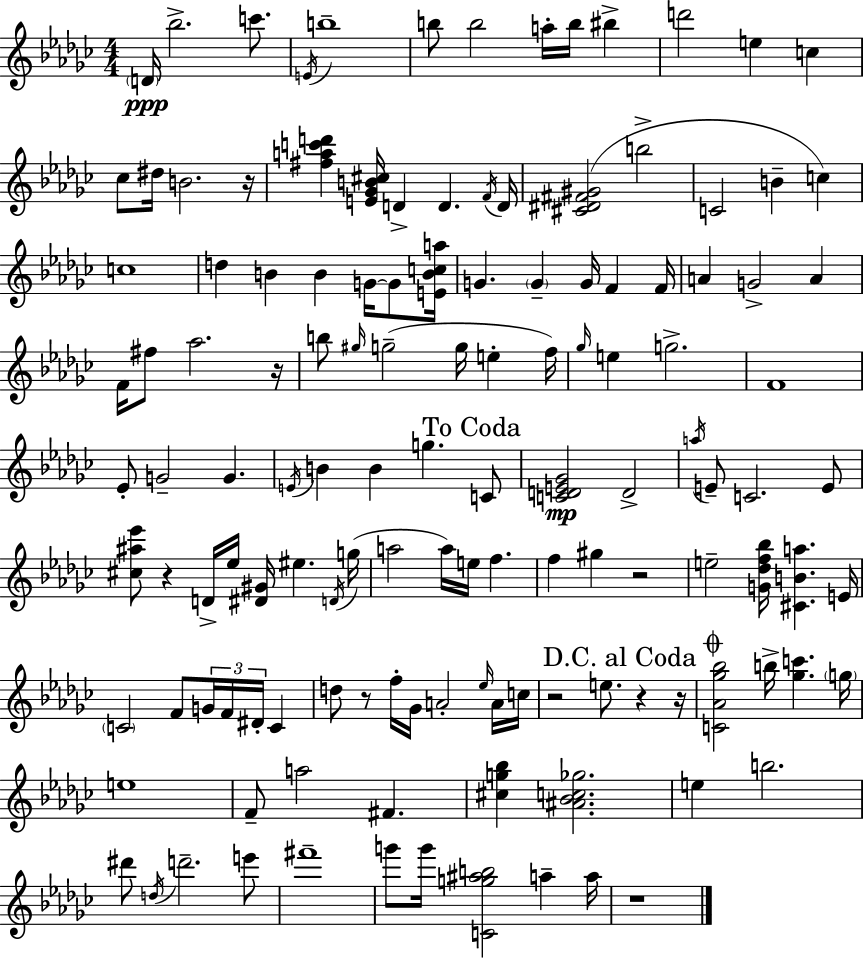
X:1
T:
M:4/4
L:1/8
K:Ebm
!ppp!=D/2 !accent!b6 =c'3/2 | {/=E/2} !tenuto!=b8 | =b =b4 .=a/2 =b/2 !accent!^b2 | =d'4 =e2 =c2 |
c ^d/2 =B6 z/2 | [^f=a=c'=d']2 [=EG=B^c]/2 !accent!=D2 =D3 {/=F/2} =D/2 | ([^C^D^F^G]4 !accent!=b4 | =C4 !tenuto!=B2 =c2) |
=c8 | =d2 =B2 =B2 =G/2- =G [=E=B=c=a]/2 | =G3 !tenuto!=G2 =G/2 F2 F/2 | =A2 !accent!=G4 =A2 |
F/2 ^f a6 z/2 | =b {^g/2} (!tenuto!=g4 =g/2 .=e2 f/2) | {g/2} =e2 !accent!=g6 | F8 |
.E !tenuto!=G4 =G3 | {/=E/2} =B2 =B2 =g3 =C "^To Coda"| !mp![=C=D=EG]4 !accent!=D4 | {/=a/2} !tenuto!=E =C6 =E |
[^c^ae'] z2 !accent!=D/2 e/2 [^D^G]/2 ^e3 {/=D/2} (=g/2 | =a4 =a/2) =e/2 f3 | f2 ^g2 z4 | !tenuto!=e4 [=Gdfb]/2 [^C=B=a]3 =E/2 |
=C4 F (3=G/2 F/2 .^D/2 =C2 | =d z .f/2 G/2 .=A4 {e/2} =A/2 =c/2 | z4 =e3/2 z2 z/2 "^D.C. al Coda"| !coda![=CAgb]4 !accent!=b/2 [g=c']3 =g/2 |
=e8 | !tenuto!F =a4 ^F3 | [^c=gb]2 [^AB=c_g]6 | =e2 =b6 |
^d' {/=d/2} !tenuto!=d'6 =e' | !tenuto!^f'8 | =g' =g'/2 [=C=g^a=b]4 !tenuto!=a2 =a/2 | z8 |]